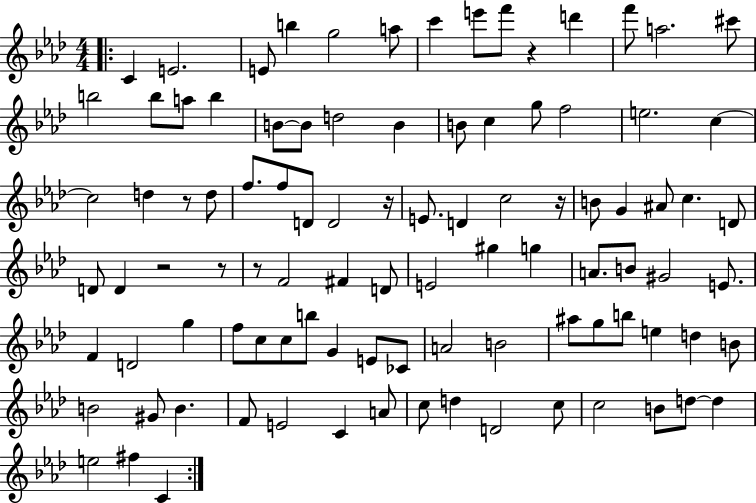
C4/q E4/h. E4/e B5/q G5/h A5/e C6/q E6/e F6/e R/q D6/q F6/e A5/h. C#6/e B5/h B5/e A5/e B5/q B4/e B4/e D5/h B4/q B4/e C5/q G5/e F5/h E5/h. C5/q C5/h D5/q R/e D5/e F5/e. F5/e D4/e D4/h R/s E4/e. D4/q C5/h R/s B4/e G4/q A#4/e C5/q. D4/e D4/e D4/q R/h R/e R/e F4/h F#4/q D4/e E4/h G#5/q G5/q A4/e. B4/e G#4/h E4/e. F4/q D4/h G5/q F5/e C5/e C5/e B5/e G4/q E4/e Cb4/e A4/h B4/h A#5/e G5/e B5/e E5/q D5/q B4/e B4/h G#4/e B4/q. F4/e E4/h C4/q A4/e C5/e D5/q D4/h C5/e C5/h B4/e D5/e D5/q E5/h F#5/q C4/q